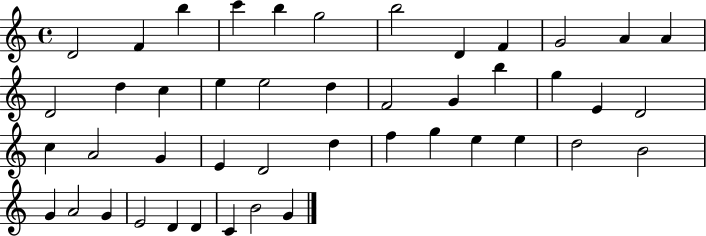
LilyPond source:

{
  \clef treble
  \time 4/4
  \defaultTimeSignature
  \key c \major
  d'2 f'4 b''4 | c'''4 b''4 g''2 | b''2 d'4 f'4 | g'2 a'4 a'4 | \break d'2 d''4 c''4 | e''4 e''2 d''4 | f'2 g'4 b''4 | g''4 e'4 d'2 | \break c''4 a'2 g'4 | e'4 d'2 d''4 | f''4 g''4 e''4 e''4 | d''2 b'2 | \break g'4 a'2 g'4 | e'2 d'4 d'4 | c'4 b'2 g'4 | \bar "|."
}